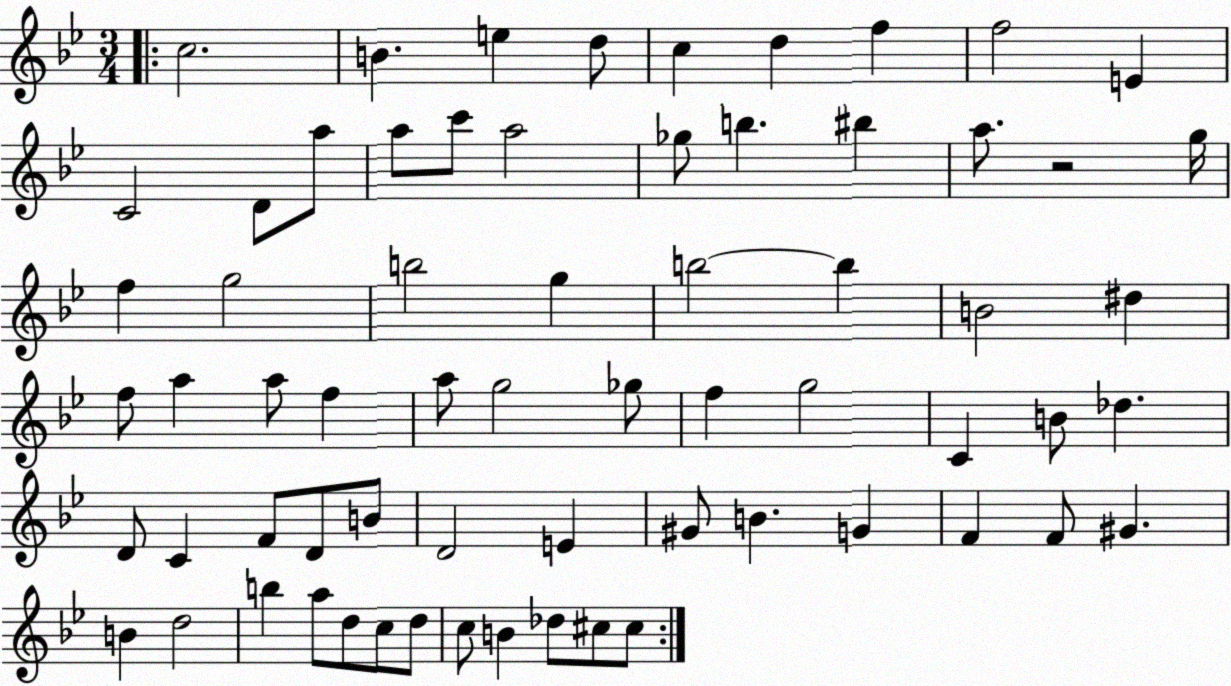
X:1
T:
M:3/4
L:1/8
K:Bb
|: c6 | =B3 =e2 d | c2 d2 f2 | f4 =E2 |
C4 D a | a c' a4 | _g =b3 ^b2 | a3/2 z4 g/2 |
f2 g4 | =b4 g2 | =b4- =b2 | =B4 ^d2 |
f a2 a f2 | a g4 _g | f2 g4 | C2 =B _d3 |
D C2 F D =B | D4 =E2 | ^G =B3 =G2 | F2 F ^G3 |
=B2 d4 | =b2 a d c d | c =B2 _d ^c ^c :|